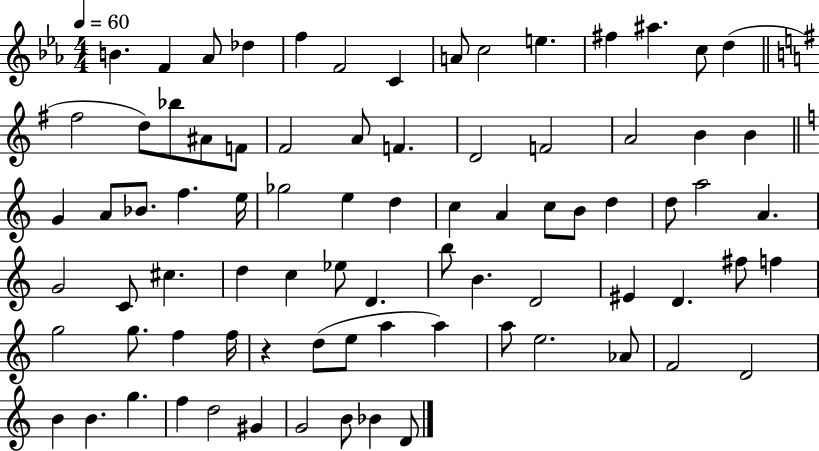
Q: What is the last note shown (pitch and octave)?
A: D4